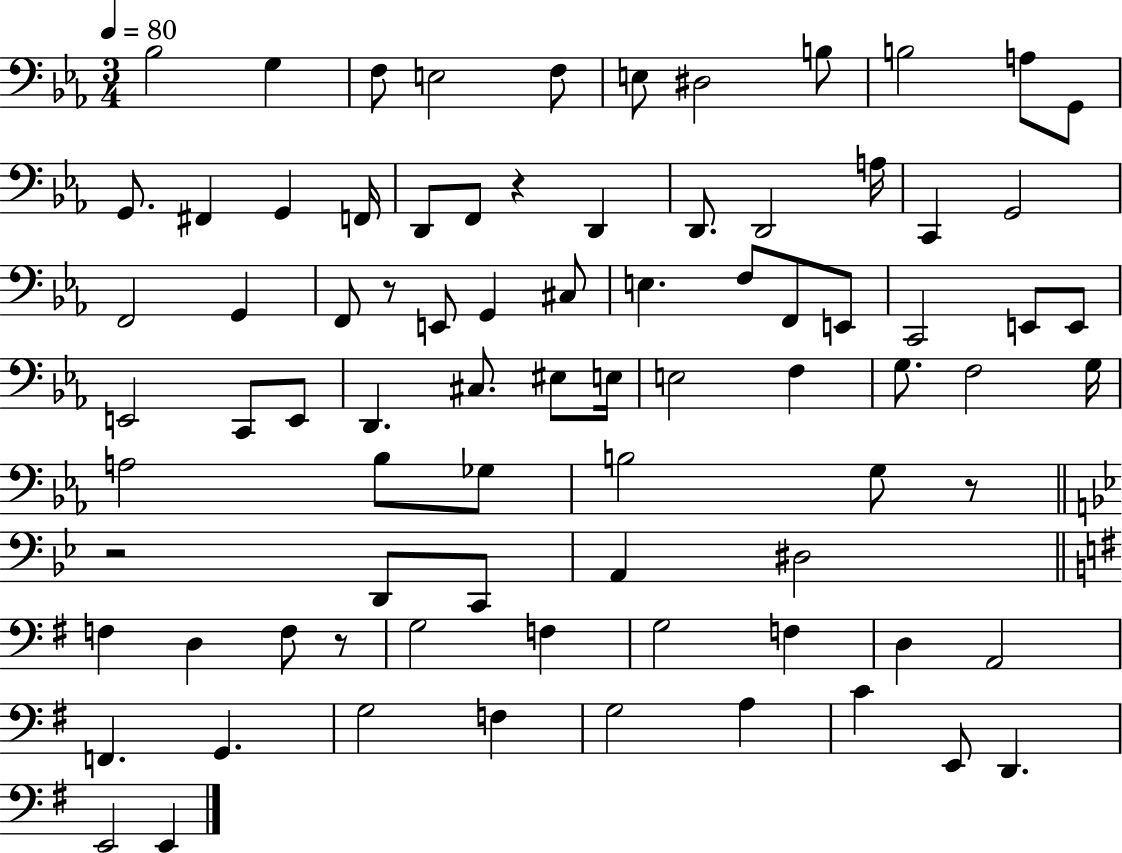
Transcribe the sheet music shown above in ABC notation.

X:1
T:
M:3/4
L:1/8
Q:1/4=80
K:Eb clef=bass
B,4 G,2 | F, =E,4 F, | =E, ^D,4 =B, | =B,4 =A, G,, |
G,,3/2 ^F,,2 G,,2 =F,,/2 | D,, F,, z2 D,,2 | D,,3/2 D,,4 =A,/2 | C,,2 G,,4 |
F,,4 G,,2 | F,, z =E,, G,,2 ^C, | =E,3 F, F,, =E,, | C,,4 =E,, =E,, |
=E,,4 C,, =E,, | D,,3 ^C,3/2 ^E, =E,/2 | =E,4 F,2 | G,3/2 F,4 G,/2 |
=A,4 B, _G, | =B,4 G, z ||
K:Bb clef=bass
z4 D,, C,, | A,,2 ^D,4 ||
K:G clef=bass
=F,2 D,2 =F, z | G,4 =F,2 | G,4 =F,2 | D,2 A,,4 |
=F,,3 G,,3 | G,4 =F,2 | G,4 A,2 | C2 E,, D,,3 |
E,,4 E,,2 |]